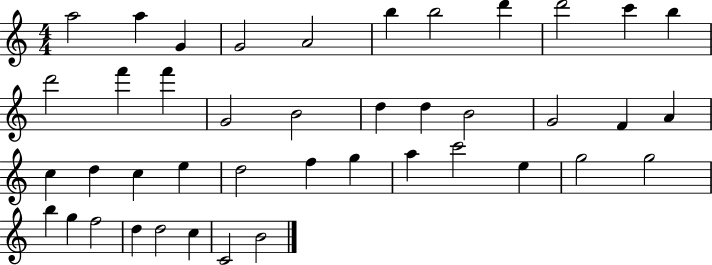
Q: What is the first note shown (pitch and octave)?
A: A5